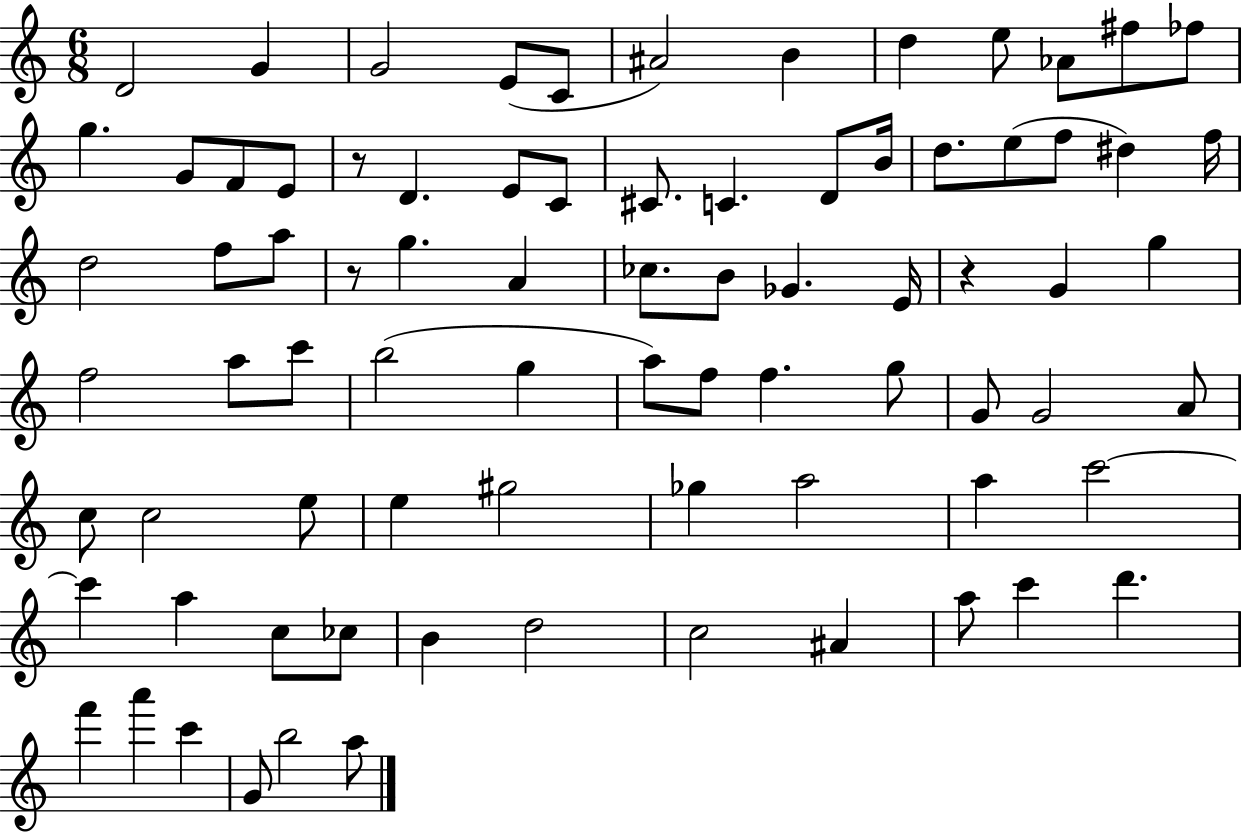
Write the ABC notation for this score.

X:1
T:
M:6/8
L:1/8
K:C
D4 G2 | G4 (E C | ^A4) B2 | d2 e _A ^f _f |
g3 G F E | z D3 E C | ^C3/2 =C3 D B/2 | d3/2 (e f ^d2) f/2 |
d4 f a | z g3 A2 | _c3/2 B _G3 E/2 | z2 G2 g2 |
f4 a c' | (b4 g2 | a) f f3 g | G G4 A |
c c4 e | e2 ^g4 | _g2 a4 | a2 c'4- |
c'2 a2 c _c | B2 d4 | c4 ^A2 | a c'2 d'3 |
f'2 a'2 c'2 | G b4 a |]